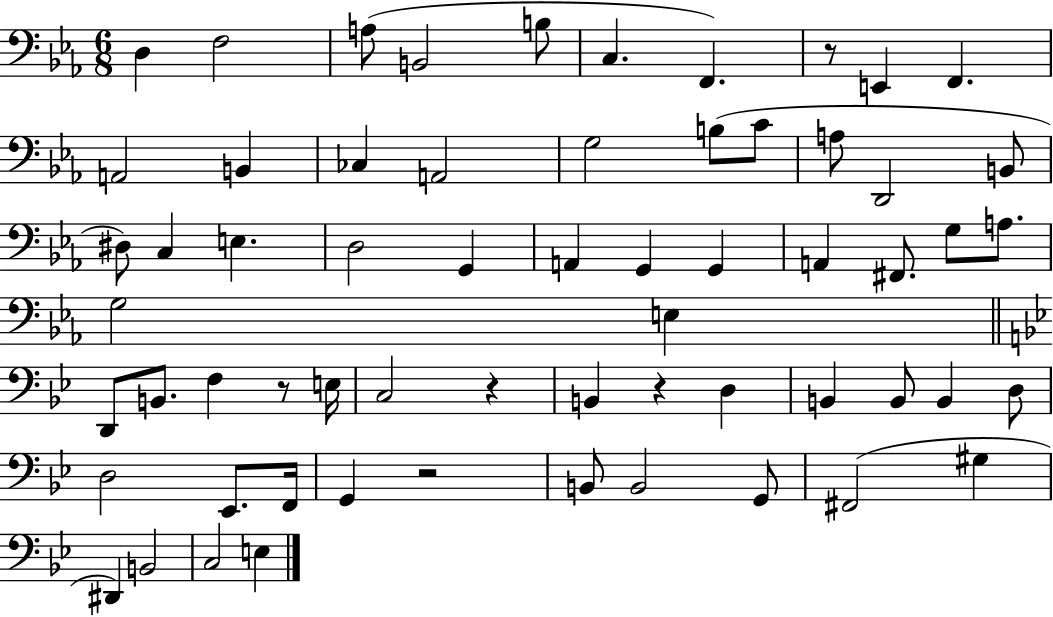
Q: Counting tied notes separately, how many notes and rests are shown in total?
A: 62